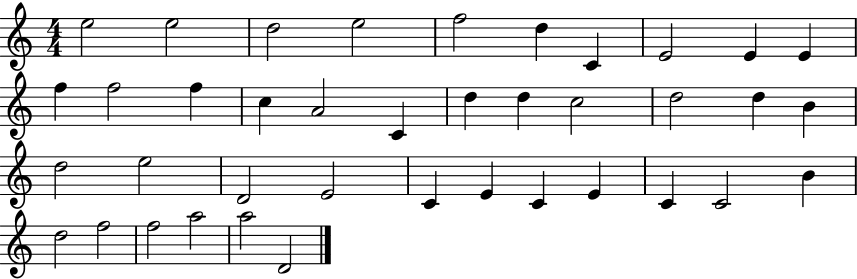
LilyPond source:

{
  \clef treble
  \numericTimeSignature
  \time 4/4
  \key c \major
  e''2 e''2 | d''2 e''2 | f''2 d''4 c'4 | e'2 e'4 e'4 | \break f''4 f''2 f''4 | c''4 a'2 c'4 | d''4 d''4 c''2 | d''2 d''4 b'4 | \break d''2 e''2 | d'2 e'2 | c'4 e'4 c'4 e'4 | c'4 c'2 b'4 | \break d''2 f''2 | f''2 a''2 | a''2 d'2 | \bar "|."
}